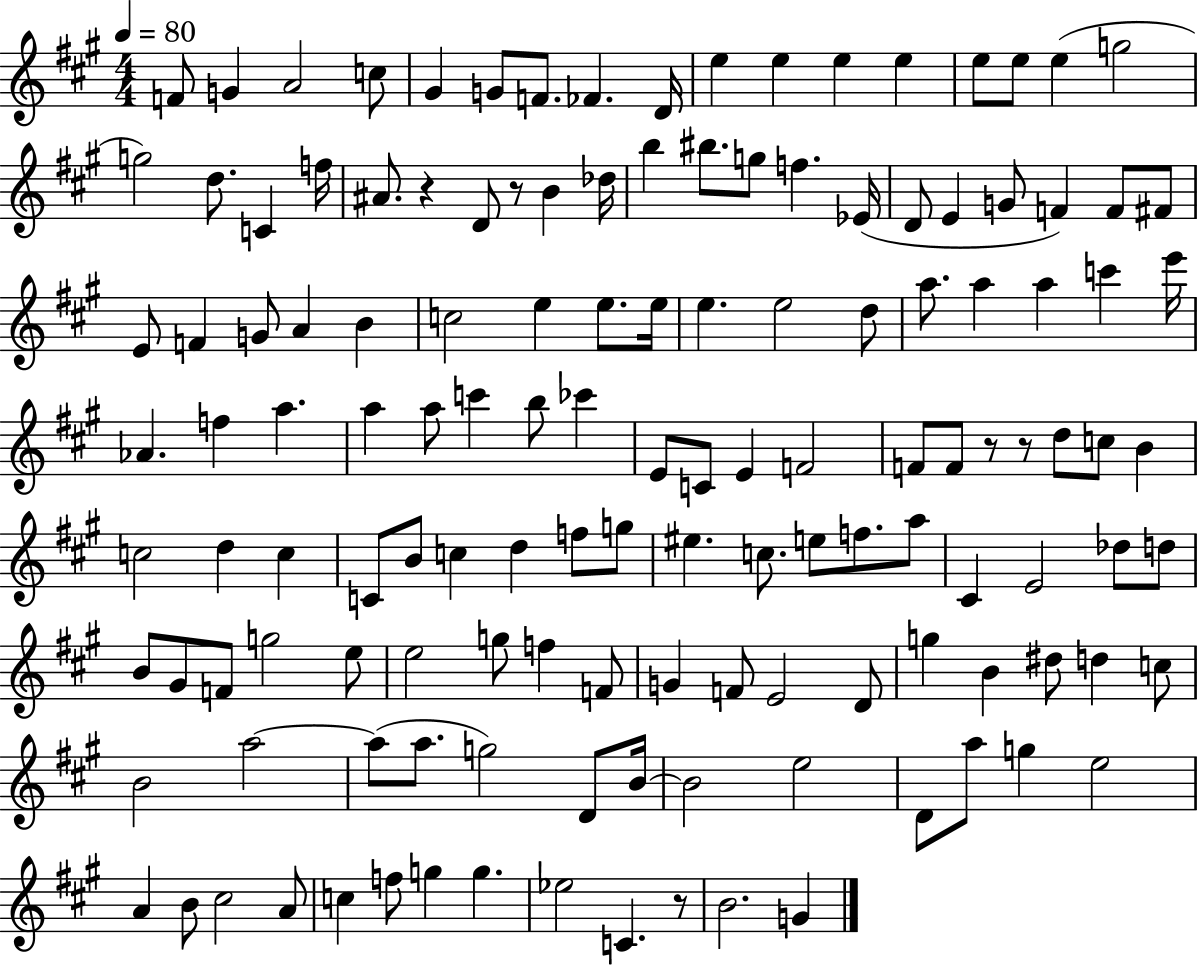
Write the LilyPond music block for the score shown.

{
  \clef treble
  \numericTimeSignature
  \time 4/4
  \key a \major
  \tempo 4 = 80
  f'8 g'4 a'2 c''8 | gis'4 g'8 f'8. fes'4. d'16 | e''4 e''4 e''4 e''4 | e''8 e''8 e''4( g''2 | \break g''2) d''8. c'4 f''16 | ais'8. r4 d'8 r8 b'4 des''16 | b''4 bis''8. g''8 f''4. ees'16( | d'8 e'4 g'8 f'4) f'8 fis'8 | \break e'8 f'4 g'8 a'4 b'4 | c''2 e''4 e''8. e''16 | e''4. e''2 d''8 | a''8. a''4 a''4 c'''4 e'''16 | \break aes'4. f''4 a''4. | a''4 a''8 c'''4 b''8 ces'''4 | e'8 c'8 e'4 f'2 | f'8 f'8 r8 r8 d''8 c''8 b'4 | \break c''2 d''4 c''4 | c'8 b'8 c''4 d''4 f''8 g''8 | eis''4. c''8. e''8 f''8. a''8 | cis'4 e'2 des''8 d''8 | \break b'8 gis'8 f'8 g''2 e''8 | e''2 g''8 f''4 f'8 | g'4 f'8 e'2 d'8 | g''4 b'4 dis''8 d''4 c''8 | \break b'2 a''2~ | a''8( a''8. g''2) d'8 b'16~ | b'2 e''2 | d'8 a''8 g''4 e''2 | \break a'4 b'8 cis''2 a'8 | c''4 f''8 g''4 g''4. | ees''2 c'4. r8 | b'2. g'4 | \break \bar "|."
}